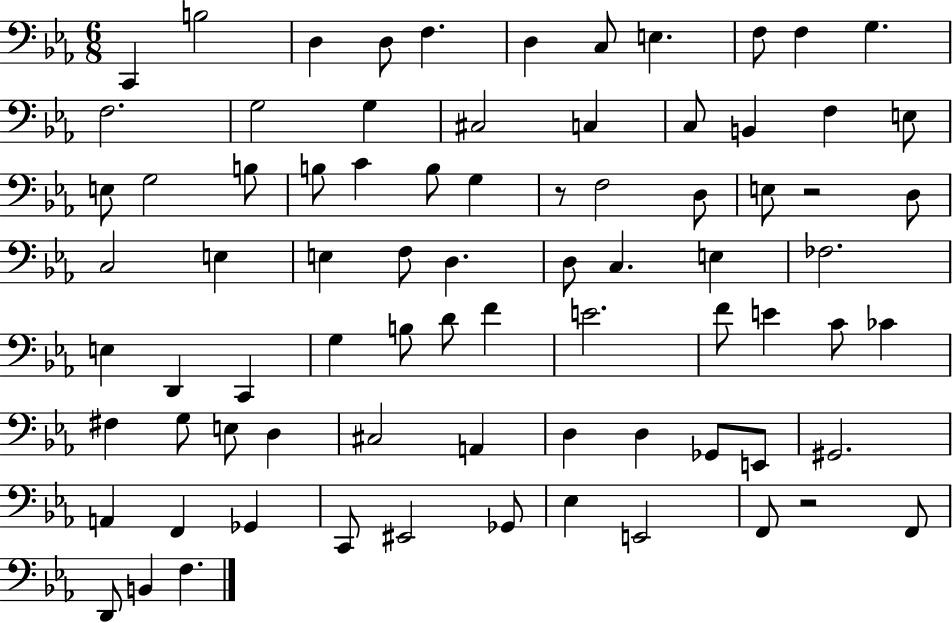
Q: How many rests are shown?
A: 3